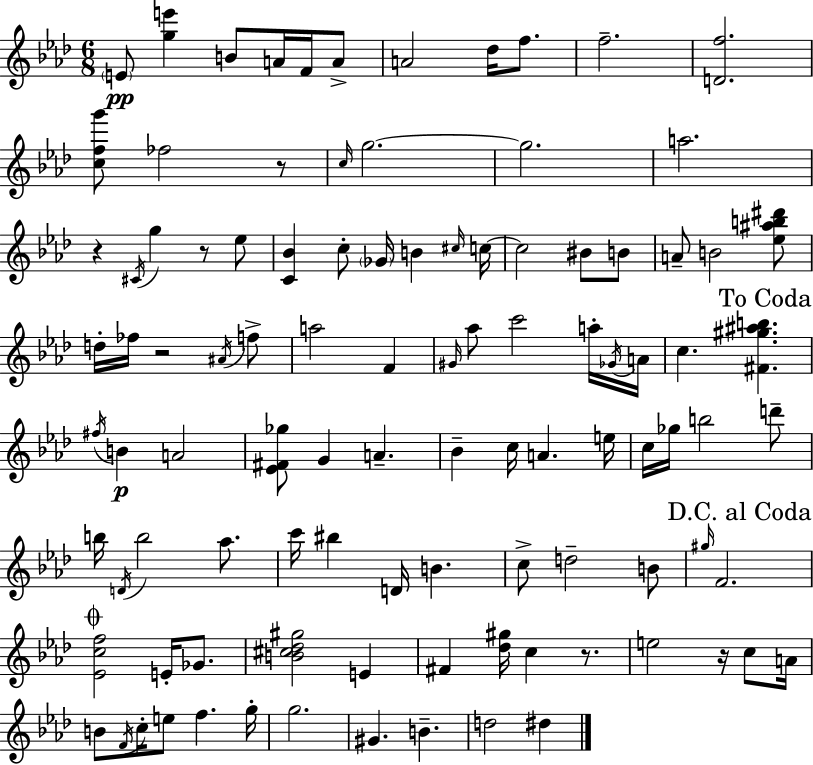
E4/e [G5,E6]/q B4/e A4/s F4/s A4/e A4/h Db5/s F5/e. F5/h. [D4,F5]/h. [C5,F5,G6]/e Fb5/h R/e {C5/s} G5/h. G5/h. A5/h. R/q {C#4/s} G5/q R/e Eb5/e [C4,Bb4]/q C5/e Gb4/s B4/q {C#5/s} C5/s C5/h B#4/e B4/e A4/e B4/h [Eb5,A#5,B5,D#6]/e D5/s Fb5/s R/h {A#4/s} F5/e A5/h F4/q {G#4/s} Ab5/e C6/h A5/s {Gb4/s} A4/s C5/q. [F#4,G#5,A#5,B5]/q. {F#5/s} B4/q A4/h [Eb4,F#4,Gb5]/e G4/q A4/q. Bb4/q C5/s A4/q. E5/s C5/s Gb5/s B5/h D6/e B5/s {D4/s} B5/h Ab5/e. C6/s B#5/q D4/s B4/q. C5/e D5/h B4/e {G#5/s} F4/h. [Eb4,C5,F5]/h E4/s Gb4/e. [B4,C#5,Db5,G#5]/h E4/q F#4/q [Db5,G#5]/s C5/q R/e. E5/h R/s C5/e A4/s B4/e {F4/s} C5/s E5/e F5/q. G5/s G5/h. G#4/q. B4/q. D5/h D#5/q